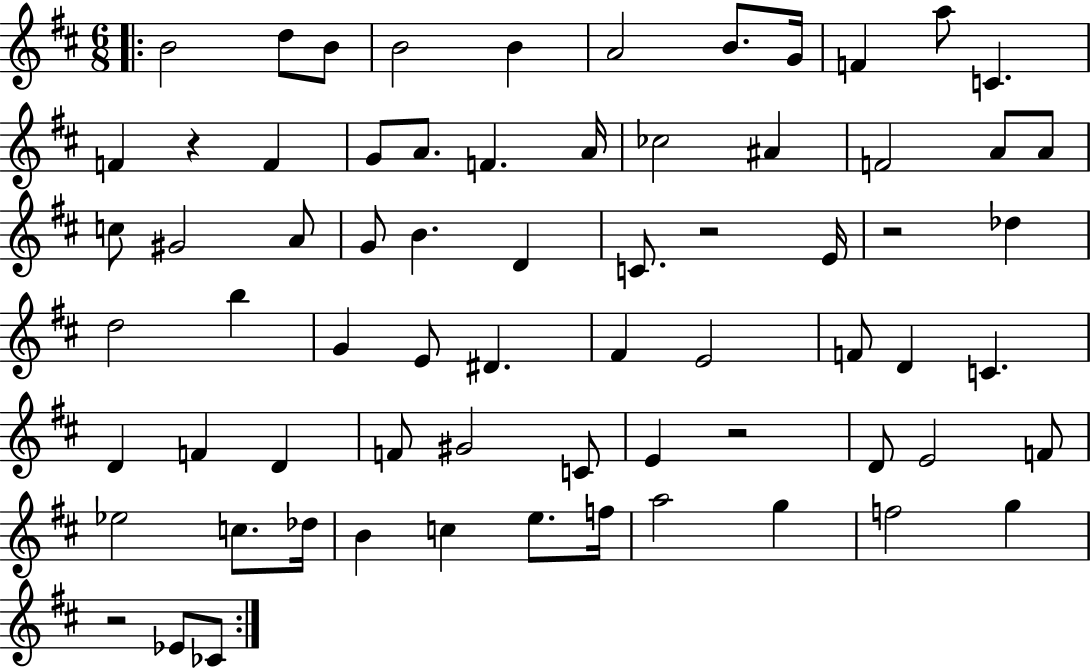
B4/h D5/e B4/e B4/h B4/q A4/h B4/e. G4/s F4/q A5/e C4/q. F4/q R/q F4/q G4/e A4/e. F4/q. A4/s Cb5/h A#4/q F4/h A4/e A4/e C5/e G#4/h A4/e G4/e B4/q. D4/q C4/e. R/h E4/s R/h Db5/q D5/h B5/q G4/q E4/e D#4/q. F#4/q E4/h F4/e D4/q C4/q. D4/q F4/q D4/q F4/e G#4/h C4/e E4/q R/h D4/e E4/h F4/e Eb5/h C5/e. Db5/s B4/q C5/q E5/e. F5/s A5/h G5/q F5/h G5/q R/h Eb4/e Cb4/e